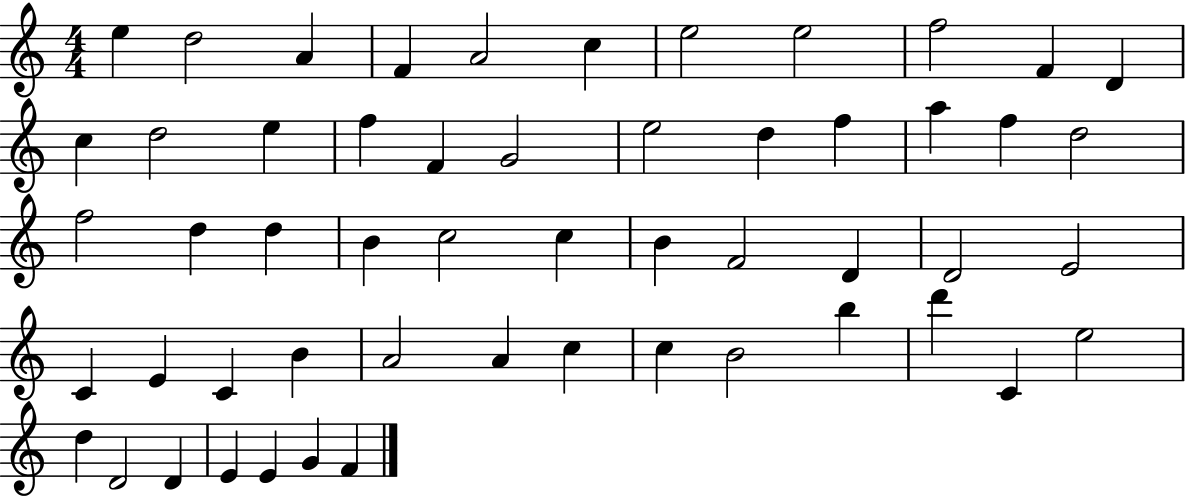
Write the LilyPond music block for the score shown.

{
  \clef treble
  \numericTimeSignature
  \time 4/4
  \key c \major
  e''4 d''2 a'4 | f'4 a'2 c''4 | e''2 e''2 | f''2 f'4 d'4 | \break c''4 d''2 e''4 | f''4 f'4 g'2 | e''2 d''4 f''4 | a''4 f''4 d''2 | \break f''2 d''4 d''4 | b'4 c''2 c''4 | b'4 f'2 d'4 | d'2 e'2 | \break c'4 e'4 c'4 b'4 | a'2 a'4 c''4 | c''4 b'2 b''4 | d'''4 c'4 e''2 | \break d''4 d'2 d'4 | e'4 e'4 g'4 f'4 | \bar "|."
}